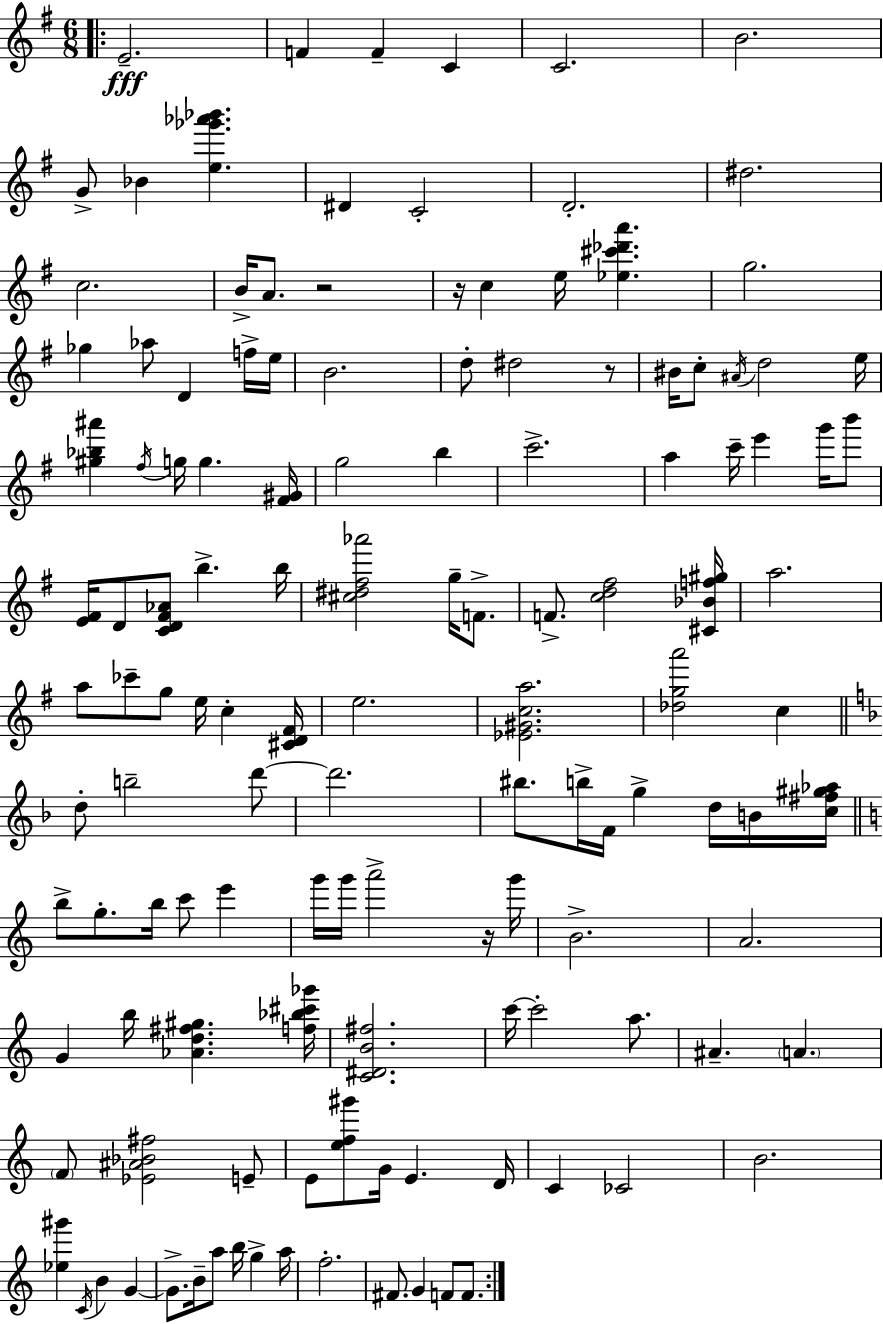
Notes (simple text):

E4/h. F4/q F4/q C4/q C4/h. B4/h. G4/e Bb4/q [E5,Gb6,Ab6,Bb6]/q. D#4/q C4/h D4/h. D#5/h. C5/h. B4/s A4/e. R/h R/s C5/q E5/s [Eb5,C#6,Db6,A6]/q. G5/h. Gb5/q Ab5/e D4/q F5/s E5/s B4/h. D5/e D#5/h R/e B#4/s C5/e {A#4/s} D5/h E5/s [G#5,Bb5,A#6]/q {F#5/s} G5/s G5/q. [F#4,G#4]/s G5/h B5/q C6/h. A5/q C6/s E6/q G6/s B6/e [E4,F#4]/s D4/e [C4,D4,F#4,Ab4]/e B5/q. B5/s [C#5,D#5,F#5,Ab6]/h G5/s F4/e. F4/e. [C5,D5,F#5]/h [C#4,Bb4,F5,G#5]/s A5/h. A5/e Cb6/e G5/e E5/s C5/q [C#4,D4,F#4]/s E5/h. [Eb4,G#4,C5,A5]/h. [Db5,G5,A6]/h C5/q D5/e B5/h D6/e D6/h. B#5/e. B5/s F4/s G5/q D5/s B4/s [C5,F#5,G#5,Ab5]/s B5/e G5/e. B5/s C6/e E6/q G6/s G6/s A6/h R/s G6/s B4/h. A4/h. G4/q B5/s [Ab4,D5,F#5,G#5]/q. [F5,Bb5,C#6,Gb6]/s [C4,D#4,B4,F#5]/h. C6/s C6/h A5/e. A#4/q. A4/q. F4/e [Eb4,A#4,Bb4,F#5]/h E4/e E4/e [E5,F5,G#6]/e G4/s E4/q. D4/s C4/q Cb4/h B4/h. [Eb5,G#6]/q {C4/s} B4/q G4/q G4/e. B4/s A5/e B5/s G5/q A5/s F5/h. F#4/e. G4/q F4/e F4/e.